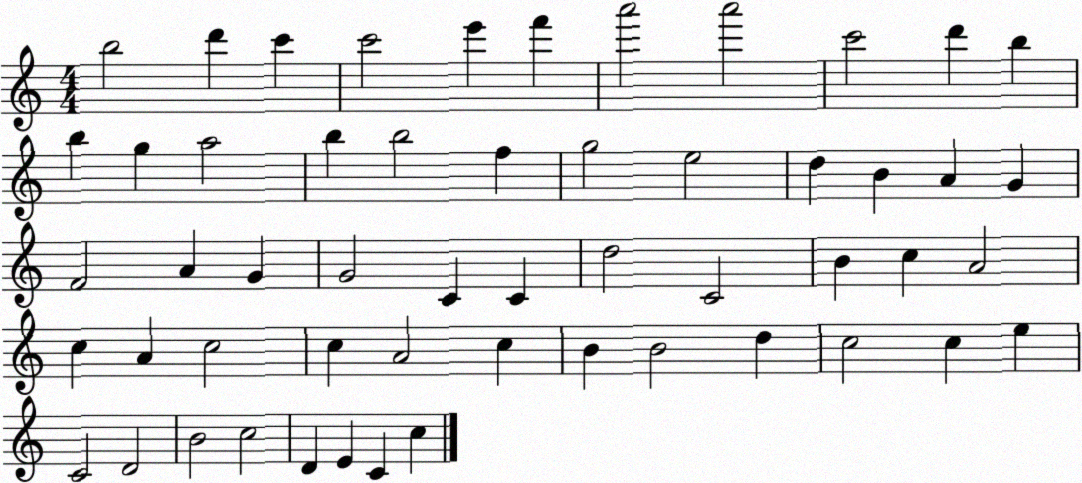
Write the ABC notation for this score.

X:1
T:
M:4/4
L:1/8
K:C
b4 d'2 c'2 | c'4 e'2 f'2 | a'4 a'4 | c'4 d'2 b2 |
b2 g2 a4 | b2 b4 f2 | g4 e4 | d2 B2 A2 G2 |
F4 A2 G2 | G4 C2 C2 | d4 C4 | B2 c2 A4 |
c2 A2 c4 | c2 A4 c2 | B2 B4 d2 | c4 c2 e2 |
C4 D4 | B4 c4 | D2 E2 C2 c2 |]